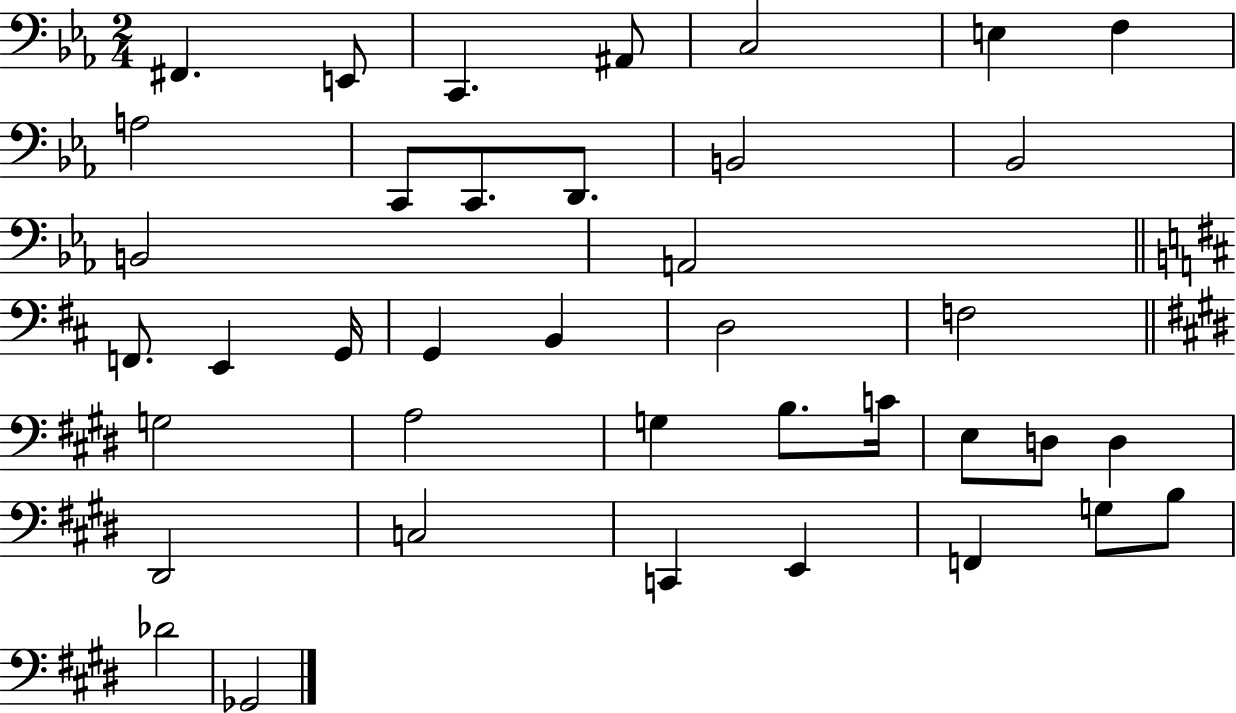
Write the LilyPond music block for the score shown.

{
  \clef bass
  \numericTimeSignature
  \time 2/4
  \key ees \major
  fis,4. e,8 | c,4. ais,8 | c2 | e4 f4 | \break a2 | c,8 c,8. d,8. | b,2 | bes,2 | \break b,2 | a,2 | \bar "||" \break \key b \minor f,8. e,4 g,16 | g,4 b,4 | d2 | f2 | \break \bar "||" \break \key e \major g2 | a2 | g4 b8. c'16 | e8 d8 d4 | \break dis,2 | c2 | c,4 e,4 | f,4 g8 b8 | \break des'2 | ges,2 | \bar "|."
}